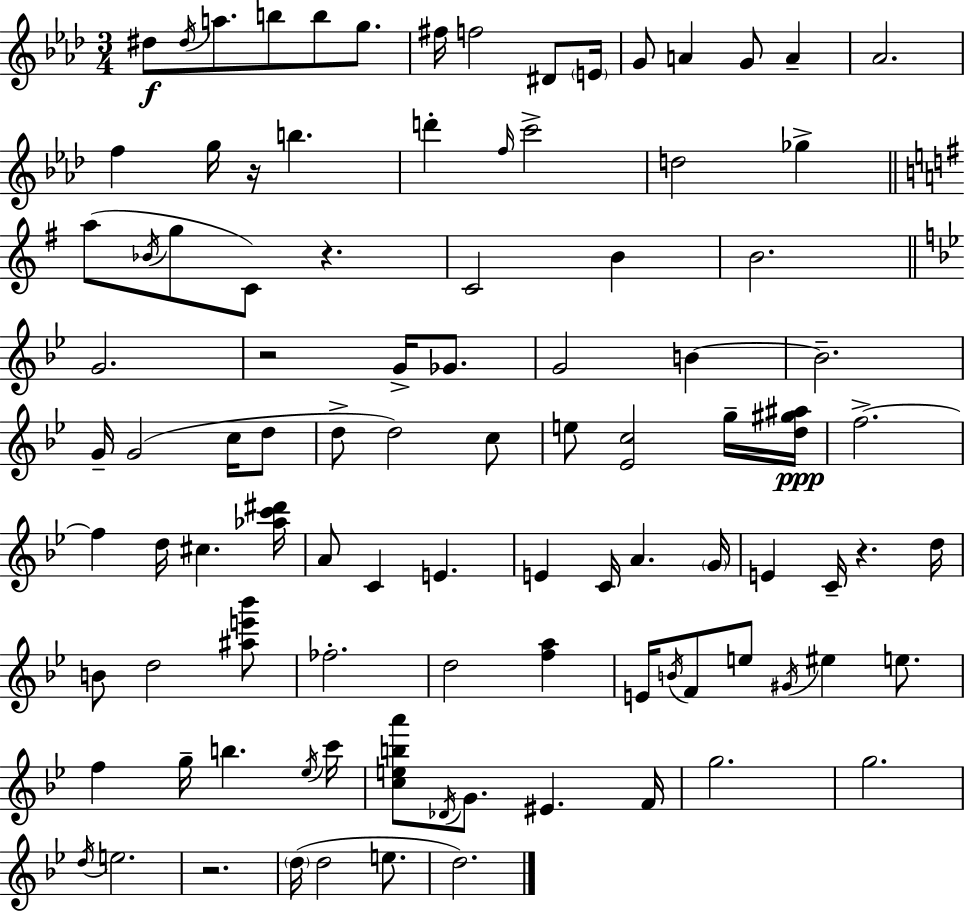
{
  \clef treble
  \numericTimeSignature
  \time 3/4
  \key f \minor
  dis''8\f \acciaccatura { dis''16 } a''8. b''8 b''8 g''8. | fis''16 f''2 dis'8 \parenthesize e'16 | g'8 a'4 g'8 a'4-- | aes'2. | \break f''4 g''16 r16 b''4. | d'''4-. \grace { f''16 } c'''2-> | d''2 ges''4-> | \bar "||" \break \key e \minor a''8( \acciaccatura { bes'16 } g''8 c'8) r4. | c'2 b'4 | b'2. | \bar "||" \break \key bes \major g'2. | r2 g'16-> ges'8. | g'2 b'4~ | b'2.-- | \break g'16-- g'2( c''16 d''8 | d''8-> d''2) c''8 | e''8 <ees' c''>2 g''16-- <d'' gis'' ais''>16\ppp | f''2.->~ | \break f''4 d''16 cis''4. <aes'' c''' dis'''>16 | a'8 c'4 e'4. | e'4 c'16 a'4. \parenthesize g'16 | e'4 c'16-- r4. d''16 | \break b'8 d''2 <ais'' e''' bes'''>8 | fes''2.-. | d''2 <f'' a''>4 | e'16 \acciaccatura { b'16 } f'8 e''8 \acciaccatura { gis'16 } eis''4 e''8. | \break f''4 g''16-- b''4. \acciaccatura { ees''16 } c'''16 | <c'' e'' b'' a'''>8 \acciaccatura { des'16 } g'8. eis'4. f'16 | g''2. | g''2. | \break \acciaccatura { d''16 } e''2. | r2. | \parenthesize d''16( d''2 e''8. | d''2.) | \break \bar "|."
}